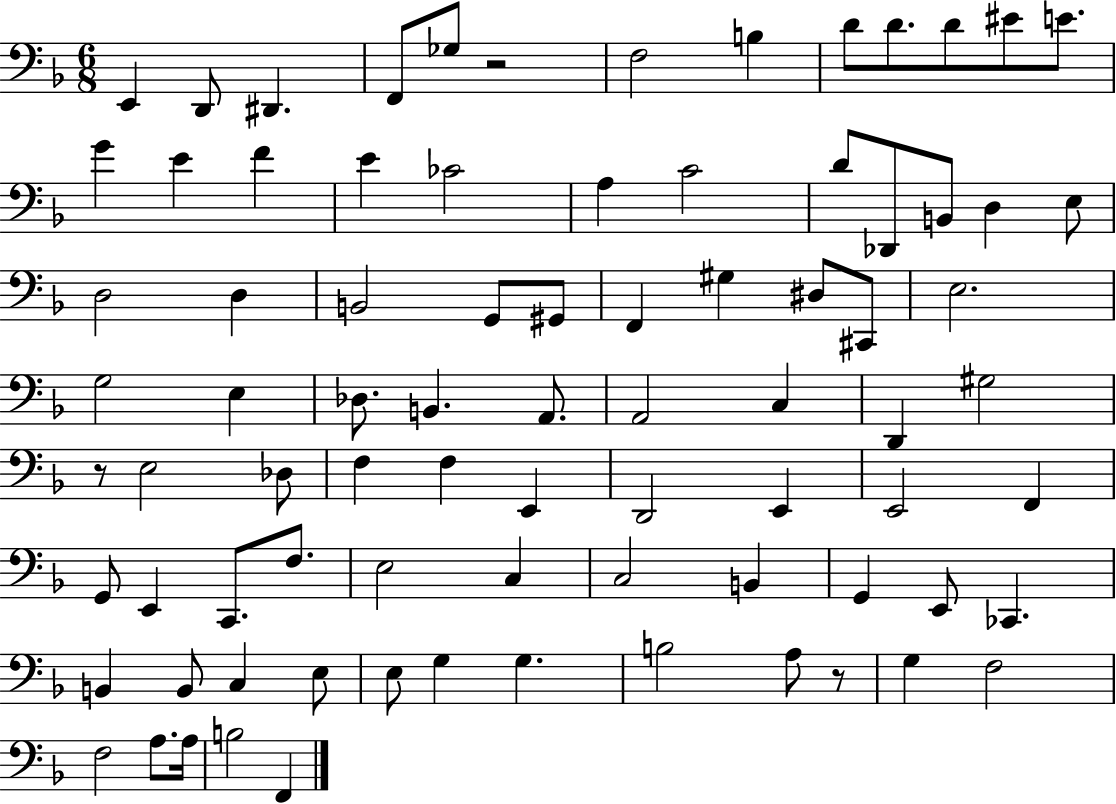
E2/q D2/e D#2/q. F2/e Gb3/e R/h F3/h B3/q D4/e D4/e. D4/e E#4/e E4/e. G4/q E4/q F4/q E4/q Cb4/h A3/q C4/h D4/e Db2/e B2/e D3/q E3/e D3/h D3/q B2/h G2/e G#2/e F2/q G#3/q D#3/e C#2/e E3/h. G3/h E3/q Db3/e. B2/q. A2/e. A2/h C3/q D2/q G#3/h R/e E3/h Db3/e F3/q F3/q E2/q D2/h E2/q E2/h F2/q G2/e E2/q C2/e. F3/e. E3/h C3/q C3/h B2/q G2/q E2/e Cb2/q. B2/q B2/e C3/q E3/e E3/e G3/q G3/q. B3/h A3/e R/e G3/q F3/h F3/h A3/e. A3/s B3/h F2/q